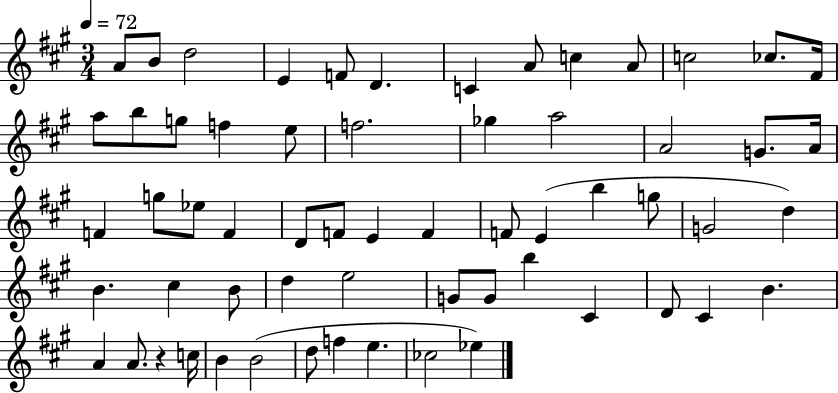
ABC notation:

X:1
T:
M:3/4
L:1/8
Q:1/4=72
K:A
A B d4 | E2 =F D3 | =C2 A =c2 A | =c4 _c3/2 F/2 |
a b =g =f2 e | =f6 | _g2 a4 | A4 =G3/2 A/2 |
=F2 =g _e =F2 | D =F E2 =F2 | =F (E2 b2 =g | =G4 d2) |
B3 c2 B | d2 e4 | =G =G b2 C2 | D C2 B3 |
A2 A3/2 z2 =c/2 | B2 (B4 | d =f2 e3 | _c4 _e2) |]